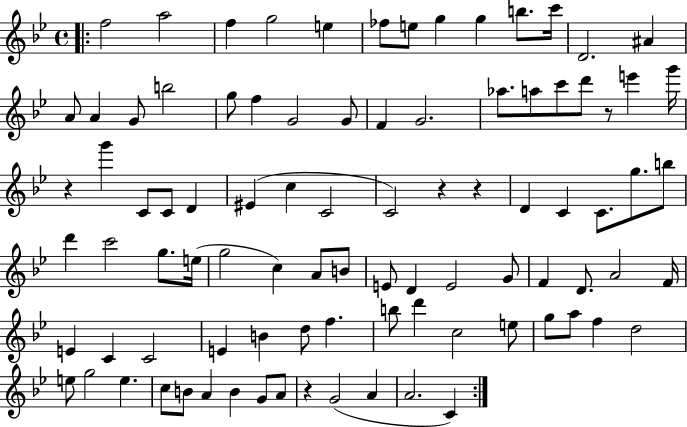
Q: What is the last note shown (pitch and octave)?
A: C4